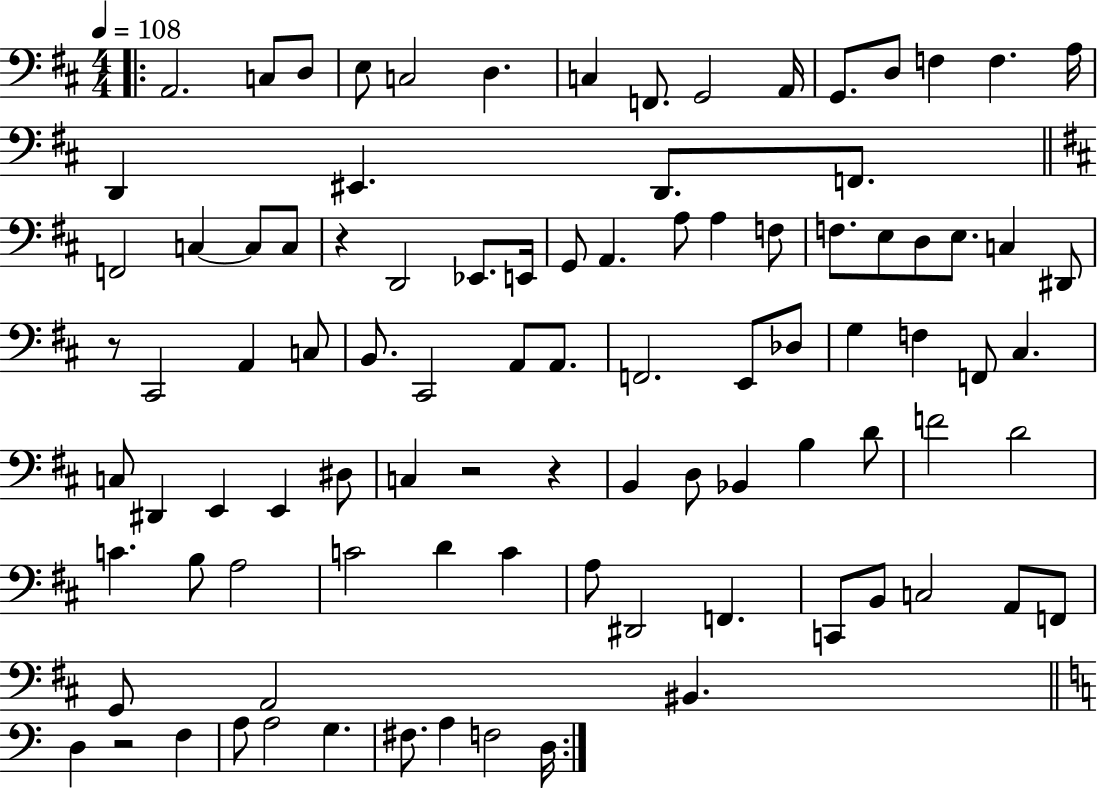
A2/h. C3/e D3/e E3/e C3/h D3/q. C3/q F2/e. G2/h A2/s G2/e. D3/e F3/q F3/q. A3/s D2/q E#2/q. D2/e. F2/e. F2/h C3/q C3/e C3/e R/q D2/h Eb2/e. E2/s G2/e A2/q. A3/e A3/q F3/e F3/e. E3/e D3/e E3/e. C3/q D#2/e R/e C#2/h A2/q C3/e B2/e. C#2/h A2/e A2/e. F2/h. E2/e Db3/e G3/q F3/q F2/e C#3/q. C3/e D#2/q E2/q E2/q D#3/e C3/q R/h R/q B2/q D3/e Bb2/q B3/q D4/e F4/h D4/h C4/q. B3/e A3/h C4/h D4/q C4/q A3/e D#2/h F2/q. C2/e B2/e C3/h A2/e F2/e G2/e A2/h B#2/q. D3/q R/h F3/q A3/e A3/h G3/q. F#3/e. A3/q F3/h D3/s